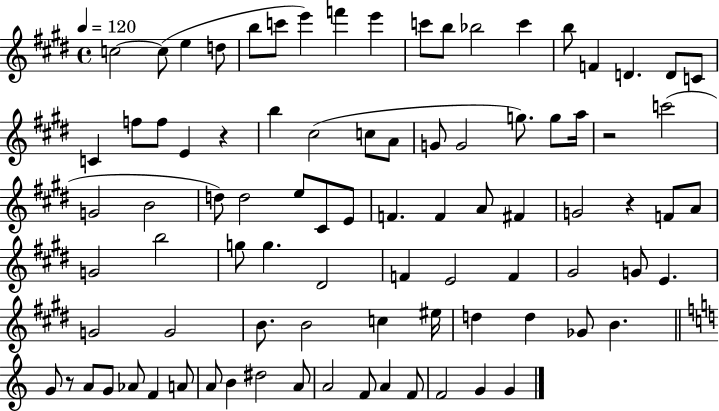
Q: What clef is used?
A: treble